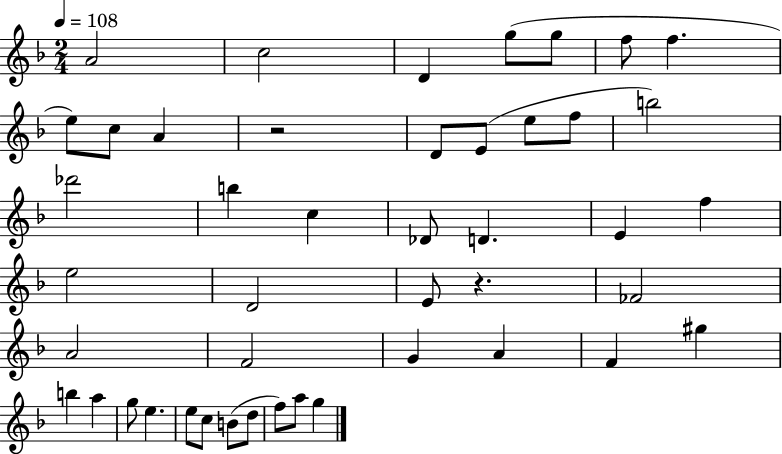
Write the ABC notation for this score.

X:1
T:
M:2/4
L:1/8
Q:1/4=108
K:F
A4 | c4 | D2 (g g | f f3 |
e) c A2 | z4 | D (E e f | =b4) |
_d'4 | =b2 c2 | _D =D3 | E2 f2 |
e4 | D4 | E z3 | _F4 |
A4 | F4 | G2 A2 | F2 ^g2 |
=b2 a2 | g e3 | e c (=B d | f) a g2 |]